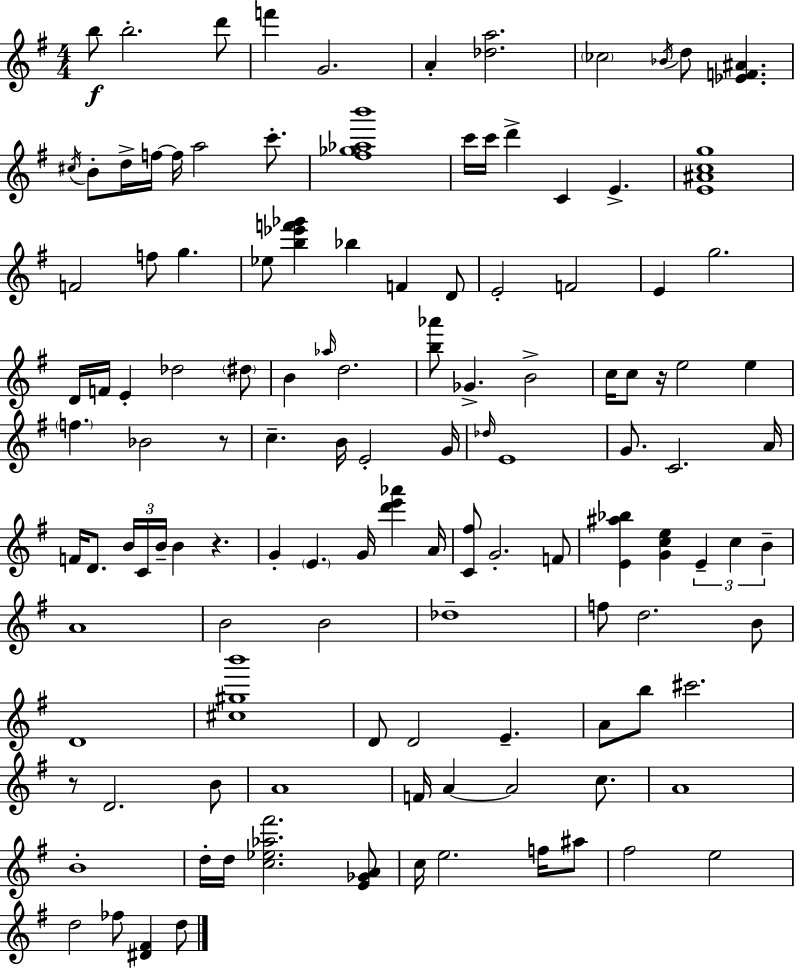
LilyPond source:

{
  \clef treble
  \numericTimeSignature
  \time 4/4
  \key g \major
  b''8\f b''2.-. d'''8 | f'''4 g'2. | a'4-. <des'' a''>2. | \parenthesize ces''2 \acciaccatura { bes'16 } d''8 <ees' f' ais'>4. | \break \acciaccatura { cis''16 } b'8-. d''16-> f''16~ f''16 a''2 c'''8.-. | <fis'' ges'' aes'' b'''>1 | c'''16 c'''16 d'''4-> c'4 e'4.-> | <e' ais' c'' g''>1 | \break f'2 f''8 g''4. | ees''8 <b'' ees''' f''' ges'''>4 bes''4 f'4 d'8 | e'2-. f'2 | e'4 g''2. | \break d'16 f'16 e'4-. des''2 \parenthesize dis''8 | b'4 \grace { aes''16 } d''2. | <b'' aes'''>8 ges'4.-> b'2-> | c''16 c''8 r16 e''2 e''4 | \break \parenthesize f''4. bes'2 r8 | c''4.-- b'16 e'2-. g'16 | \grace { des''16 } e'1 | g'8. c'2. a'16 | \break f'16 d'8. \tuplet 3/2 { b'16 c'16 b'16-- } b'4 r4. | g'4-. \parenthesize e'4. g'16 <d''' e''' aes'''>4 a'16 | <c' fis''>8 g'2.-. f'8 | <e' ais'' bes''>4 <g' c'' e''>4 \tuplet 3/2 { e'4-- c''4 b'4-- } | \break a'1 | b'2 b'2 | des''1-- | f''8 d''2. b'8 | \break d'1 | <cis'' gis'' b'''>1 | d'8 d'2 e'4.-- | a'8 b''8 cis'''2. | \break r8 d'2. b'8 | a'1 | f'16 a'4~ a'2 c''8. | a'1 | \break b'1-. | d''16-. d''16 <c'' ees'' aes'' fis'''>2. <e' ges' a'>8 | c''16 e''2. f''16 ais''8 | fis''2 e''2 | \break d''2 fes''8 <dis' fis'>4 d''8 | \bar "|."
}